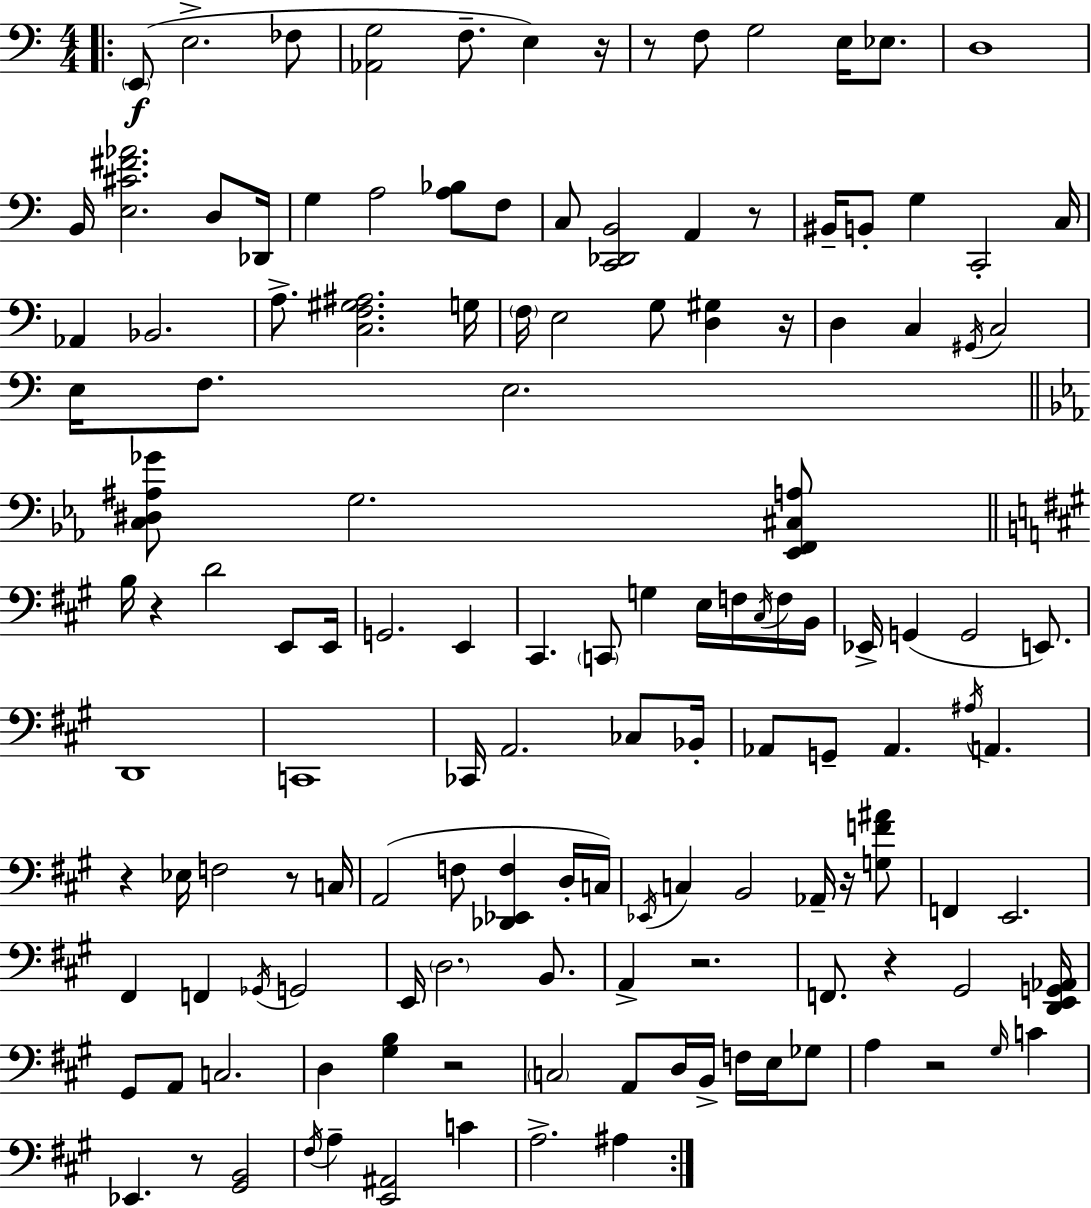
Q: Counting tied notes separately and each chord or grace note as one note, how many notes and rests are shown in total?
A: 137